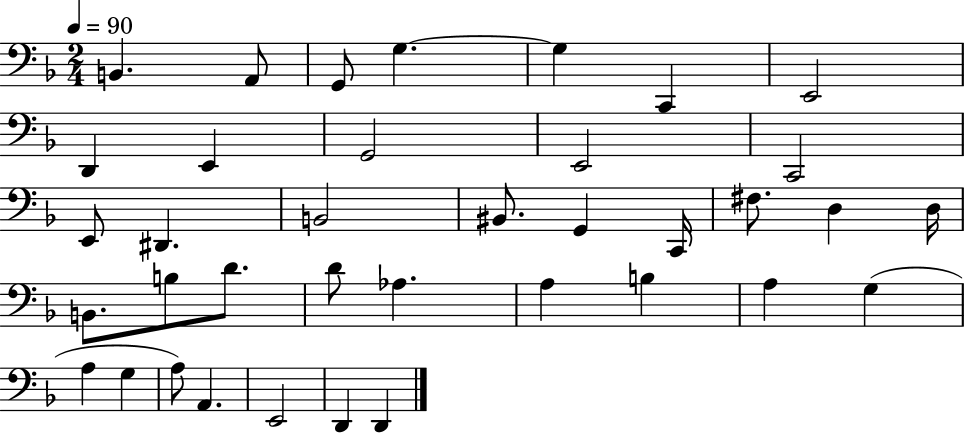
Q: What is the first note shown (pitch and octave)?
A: B2